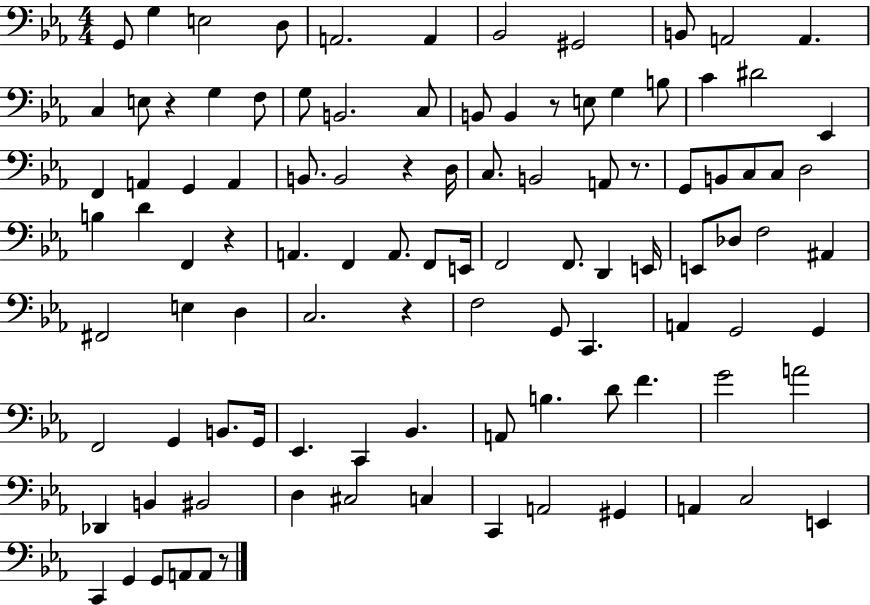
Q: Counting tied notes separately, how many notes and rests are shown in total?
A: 104